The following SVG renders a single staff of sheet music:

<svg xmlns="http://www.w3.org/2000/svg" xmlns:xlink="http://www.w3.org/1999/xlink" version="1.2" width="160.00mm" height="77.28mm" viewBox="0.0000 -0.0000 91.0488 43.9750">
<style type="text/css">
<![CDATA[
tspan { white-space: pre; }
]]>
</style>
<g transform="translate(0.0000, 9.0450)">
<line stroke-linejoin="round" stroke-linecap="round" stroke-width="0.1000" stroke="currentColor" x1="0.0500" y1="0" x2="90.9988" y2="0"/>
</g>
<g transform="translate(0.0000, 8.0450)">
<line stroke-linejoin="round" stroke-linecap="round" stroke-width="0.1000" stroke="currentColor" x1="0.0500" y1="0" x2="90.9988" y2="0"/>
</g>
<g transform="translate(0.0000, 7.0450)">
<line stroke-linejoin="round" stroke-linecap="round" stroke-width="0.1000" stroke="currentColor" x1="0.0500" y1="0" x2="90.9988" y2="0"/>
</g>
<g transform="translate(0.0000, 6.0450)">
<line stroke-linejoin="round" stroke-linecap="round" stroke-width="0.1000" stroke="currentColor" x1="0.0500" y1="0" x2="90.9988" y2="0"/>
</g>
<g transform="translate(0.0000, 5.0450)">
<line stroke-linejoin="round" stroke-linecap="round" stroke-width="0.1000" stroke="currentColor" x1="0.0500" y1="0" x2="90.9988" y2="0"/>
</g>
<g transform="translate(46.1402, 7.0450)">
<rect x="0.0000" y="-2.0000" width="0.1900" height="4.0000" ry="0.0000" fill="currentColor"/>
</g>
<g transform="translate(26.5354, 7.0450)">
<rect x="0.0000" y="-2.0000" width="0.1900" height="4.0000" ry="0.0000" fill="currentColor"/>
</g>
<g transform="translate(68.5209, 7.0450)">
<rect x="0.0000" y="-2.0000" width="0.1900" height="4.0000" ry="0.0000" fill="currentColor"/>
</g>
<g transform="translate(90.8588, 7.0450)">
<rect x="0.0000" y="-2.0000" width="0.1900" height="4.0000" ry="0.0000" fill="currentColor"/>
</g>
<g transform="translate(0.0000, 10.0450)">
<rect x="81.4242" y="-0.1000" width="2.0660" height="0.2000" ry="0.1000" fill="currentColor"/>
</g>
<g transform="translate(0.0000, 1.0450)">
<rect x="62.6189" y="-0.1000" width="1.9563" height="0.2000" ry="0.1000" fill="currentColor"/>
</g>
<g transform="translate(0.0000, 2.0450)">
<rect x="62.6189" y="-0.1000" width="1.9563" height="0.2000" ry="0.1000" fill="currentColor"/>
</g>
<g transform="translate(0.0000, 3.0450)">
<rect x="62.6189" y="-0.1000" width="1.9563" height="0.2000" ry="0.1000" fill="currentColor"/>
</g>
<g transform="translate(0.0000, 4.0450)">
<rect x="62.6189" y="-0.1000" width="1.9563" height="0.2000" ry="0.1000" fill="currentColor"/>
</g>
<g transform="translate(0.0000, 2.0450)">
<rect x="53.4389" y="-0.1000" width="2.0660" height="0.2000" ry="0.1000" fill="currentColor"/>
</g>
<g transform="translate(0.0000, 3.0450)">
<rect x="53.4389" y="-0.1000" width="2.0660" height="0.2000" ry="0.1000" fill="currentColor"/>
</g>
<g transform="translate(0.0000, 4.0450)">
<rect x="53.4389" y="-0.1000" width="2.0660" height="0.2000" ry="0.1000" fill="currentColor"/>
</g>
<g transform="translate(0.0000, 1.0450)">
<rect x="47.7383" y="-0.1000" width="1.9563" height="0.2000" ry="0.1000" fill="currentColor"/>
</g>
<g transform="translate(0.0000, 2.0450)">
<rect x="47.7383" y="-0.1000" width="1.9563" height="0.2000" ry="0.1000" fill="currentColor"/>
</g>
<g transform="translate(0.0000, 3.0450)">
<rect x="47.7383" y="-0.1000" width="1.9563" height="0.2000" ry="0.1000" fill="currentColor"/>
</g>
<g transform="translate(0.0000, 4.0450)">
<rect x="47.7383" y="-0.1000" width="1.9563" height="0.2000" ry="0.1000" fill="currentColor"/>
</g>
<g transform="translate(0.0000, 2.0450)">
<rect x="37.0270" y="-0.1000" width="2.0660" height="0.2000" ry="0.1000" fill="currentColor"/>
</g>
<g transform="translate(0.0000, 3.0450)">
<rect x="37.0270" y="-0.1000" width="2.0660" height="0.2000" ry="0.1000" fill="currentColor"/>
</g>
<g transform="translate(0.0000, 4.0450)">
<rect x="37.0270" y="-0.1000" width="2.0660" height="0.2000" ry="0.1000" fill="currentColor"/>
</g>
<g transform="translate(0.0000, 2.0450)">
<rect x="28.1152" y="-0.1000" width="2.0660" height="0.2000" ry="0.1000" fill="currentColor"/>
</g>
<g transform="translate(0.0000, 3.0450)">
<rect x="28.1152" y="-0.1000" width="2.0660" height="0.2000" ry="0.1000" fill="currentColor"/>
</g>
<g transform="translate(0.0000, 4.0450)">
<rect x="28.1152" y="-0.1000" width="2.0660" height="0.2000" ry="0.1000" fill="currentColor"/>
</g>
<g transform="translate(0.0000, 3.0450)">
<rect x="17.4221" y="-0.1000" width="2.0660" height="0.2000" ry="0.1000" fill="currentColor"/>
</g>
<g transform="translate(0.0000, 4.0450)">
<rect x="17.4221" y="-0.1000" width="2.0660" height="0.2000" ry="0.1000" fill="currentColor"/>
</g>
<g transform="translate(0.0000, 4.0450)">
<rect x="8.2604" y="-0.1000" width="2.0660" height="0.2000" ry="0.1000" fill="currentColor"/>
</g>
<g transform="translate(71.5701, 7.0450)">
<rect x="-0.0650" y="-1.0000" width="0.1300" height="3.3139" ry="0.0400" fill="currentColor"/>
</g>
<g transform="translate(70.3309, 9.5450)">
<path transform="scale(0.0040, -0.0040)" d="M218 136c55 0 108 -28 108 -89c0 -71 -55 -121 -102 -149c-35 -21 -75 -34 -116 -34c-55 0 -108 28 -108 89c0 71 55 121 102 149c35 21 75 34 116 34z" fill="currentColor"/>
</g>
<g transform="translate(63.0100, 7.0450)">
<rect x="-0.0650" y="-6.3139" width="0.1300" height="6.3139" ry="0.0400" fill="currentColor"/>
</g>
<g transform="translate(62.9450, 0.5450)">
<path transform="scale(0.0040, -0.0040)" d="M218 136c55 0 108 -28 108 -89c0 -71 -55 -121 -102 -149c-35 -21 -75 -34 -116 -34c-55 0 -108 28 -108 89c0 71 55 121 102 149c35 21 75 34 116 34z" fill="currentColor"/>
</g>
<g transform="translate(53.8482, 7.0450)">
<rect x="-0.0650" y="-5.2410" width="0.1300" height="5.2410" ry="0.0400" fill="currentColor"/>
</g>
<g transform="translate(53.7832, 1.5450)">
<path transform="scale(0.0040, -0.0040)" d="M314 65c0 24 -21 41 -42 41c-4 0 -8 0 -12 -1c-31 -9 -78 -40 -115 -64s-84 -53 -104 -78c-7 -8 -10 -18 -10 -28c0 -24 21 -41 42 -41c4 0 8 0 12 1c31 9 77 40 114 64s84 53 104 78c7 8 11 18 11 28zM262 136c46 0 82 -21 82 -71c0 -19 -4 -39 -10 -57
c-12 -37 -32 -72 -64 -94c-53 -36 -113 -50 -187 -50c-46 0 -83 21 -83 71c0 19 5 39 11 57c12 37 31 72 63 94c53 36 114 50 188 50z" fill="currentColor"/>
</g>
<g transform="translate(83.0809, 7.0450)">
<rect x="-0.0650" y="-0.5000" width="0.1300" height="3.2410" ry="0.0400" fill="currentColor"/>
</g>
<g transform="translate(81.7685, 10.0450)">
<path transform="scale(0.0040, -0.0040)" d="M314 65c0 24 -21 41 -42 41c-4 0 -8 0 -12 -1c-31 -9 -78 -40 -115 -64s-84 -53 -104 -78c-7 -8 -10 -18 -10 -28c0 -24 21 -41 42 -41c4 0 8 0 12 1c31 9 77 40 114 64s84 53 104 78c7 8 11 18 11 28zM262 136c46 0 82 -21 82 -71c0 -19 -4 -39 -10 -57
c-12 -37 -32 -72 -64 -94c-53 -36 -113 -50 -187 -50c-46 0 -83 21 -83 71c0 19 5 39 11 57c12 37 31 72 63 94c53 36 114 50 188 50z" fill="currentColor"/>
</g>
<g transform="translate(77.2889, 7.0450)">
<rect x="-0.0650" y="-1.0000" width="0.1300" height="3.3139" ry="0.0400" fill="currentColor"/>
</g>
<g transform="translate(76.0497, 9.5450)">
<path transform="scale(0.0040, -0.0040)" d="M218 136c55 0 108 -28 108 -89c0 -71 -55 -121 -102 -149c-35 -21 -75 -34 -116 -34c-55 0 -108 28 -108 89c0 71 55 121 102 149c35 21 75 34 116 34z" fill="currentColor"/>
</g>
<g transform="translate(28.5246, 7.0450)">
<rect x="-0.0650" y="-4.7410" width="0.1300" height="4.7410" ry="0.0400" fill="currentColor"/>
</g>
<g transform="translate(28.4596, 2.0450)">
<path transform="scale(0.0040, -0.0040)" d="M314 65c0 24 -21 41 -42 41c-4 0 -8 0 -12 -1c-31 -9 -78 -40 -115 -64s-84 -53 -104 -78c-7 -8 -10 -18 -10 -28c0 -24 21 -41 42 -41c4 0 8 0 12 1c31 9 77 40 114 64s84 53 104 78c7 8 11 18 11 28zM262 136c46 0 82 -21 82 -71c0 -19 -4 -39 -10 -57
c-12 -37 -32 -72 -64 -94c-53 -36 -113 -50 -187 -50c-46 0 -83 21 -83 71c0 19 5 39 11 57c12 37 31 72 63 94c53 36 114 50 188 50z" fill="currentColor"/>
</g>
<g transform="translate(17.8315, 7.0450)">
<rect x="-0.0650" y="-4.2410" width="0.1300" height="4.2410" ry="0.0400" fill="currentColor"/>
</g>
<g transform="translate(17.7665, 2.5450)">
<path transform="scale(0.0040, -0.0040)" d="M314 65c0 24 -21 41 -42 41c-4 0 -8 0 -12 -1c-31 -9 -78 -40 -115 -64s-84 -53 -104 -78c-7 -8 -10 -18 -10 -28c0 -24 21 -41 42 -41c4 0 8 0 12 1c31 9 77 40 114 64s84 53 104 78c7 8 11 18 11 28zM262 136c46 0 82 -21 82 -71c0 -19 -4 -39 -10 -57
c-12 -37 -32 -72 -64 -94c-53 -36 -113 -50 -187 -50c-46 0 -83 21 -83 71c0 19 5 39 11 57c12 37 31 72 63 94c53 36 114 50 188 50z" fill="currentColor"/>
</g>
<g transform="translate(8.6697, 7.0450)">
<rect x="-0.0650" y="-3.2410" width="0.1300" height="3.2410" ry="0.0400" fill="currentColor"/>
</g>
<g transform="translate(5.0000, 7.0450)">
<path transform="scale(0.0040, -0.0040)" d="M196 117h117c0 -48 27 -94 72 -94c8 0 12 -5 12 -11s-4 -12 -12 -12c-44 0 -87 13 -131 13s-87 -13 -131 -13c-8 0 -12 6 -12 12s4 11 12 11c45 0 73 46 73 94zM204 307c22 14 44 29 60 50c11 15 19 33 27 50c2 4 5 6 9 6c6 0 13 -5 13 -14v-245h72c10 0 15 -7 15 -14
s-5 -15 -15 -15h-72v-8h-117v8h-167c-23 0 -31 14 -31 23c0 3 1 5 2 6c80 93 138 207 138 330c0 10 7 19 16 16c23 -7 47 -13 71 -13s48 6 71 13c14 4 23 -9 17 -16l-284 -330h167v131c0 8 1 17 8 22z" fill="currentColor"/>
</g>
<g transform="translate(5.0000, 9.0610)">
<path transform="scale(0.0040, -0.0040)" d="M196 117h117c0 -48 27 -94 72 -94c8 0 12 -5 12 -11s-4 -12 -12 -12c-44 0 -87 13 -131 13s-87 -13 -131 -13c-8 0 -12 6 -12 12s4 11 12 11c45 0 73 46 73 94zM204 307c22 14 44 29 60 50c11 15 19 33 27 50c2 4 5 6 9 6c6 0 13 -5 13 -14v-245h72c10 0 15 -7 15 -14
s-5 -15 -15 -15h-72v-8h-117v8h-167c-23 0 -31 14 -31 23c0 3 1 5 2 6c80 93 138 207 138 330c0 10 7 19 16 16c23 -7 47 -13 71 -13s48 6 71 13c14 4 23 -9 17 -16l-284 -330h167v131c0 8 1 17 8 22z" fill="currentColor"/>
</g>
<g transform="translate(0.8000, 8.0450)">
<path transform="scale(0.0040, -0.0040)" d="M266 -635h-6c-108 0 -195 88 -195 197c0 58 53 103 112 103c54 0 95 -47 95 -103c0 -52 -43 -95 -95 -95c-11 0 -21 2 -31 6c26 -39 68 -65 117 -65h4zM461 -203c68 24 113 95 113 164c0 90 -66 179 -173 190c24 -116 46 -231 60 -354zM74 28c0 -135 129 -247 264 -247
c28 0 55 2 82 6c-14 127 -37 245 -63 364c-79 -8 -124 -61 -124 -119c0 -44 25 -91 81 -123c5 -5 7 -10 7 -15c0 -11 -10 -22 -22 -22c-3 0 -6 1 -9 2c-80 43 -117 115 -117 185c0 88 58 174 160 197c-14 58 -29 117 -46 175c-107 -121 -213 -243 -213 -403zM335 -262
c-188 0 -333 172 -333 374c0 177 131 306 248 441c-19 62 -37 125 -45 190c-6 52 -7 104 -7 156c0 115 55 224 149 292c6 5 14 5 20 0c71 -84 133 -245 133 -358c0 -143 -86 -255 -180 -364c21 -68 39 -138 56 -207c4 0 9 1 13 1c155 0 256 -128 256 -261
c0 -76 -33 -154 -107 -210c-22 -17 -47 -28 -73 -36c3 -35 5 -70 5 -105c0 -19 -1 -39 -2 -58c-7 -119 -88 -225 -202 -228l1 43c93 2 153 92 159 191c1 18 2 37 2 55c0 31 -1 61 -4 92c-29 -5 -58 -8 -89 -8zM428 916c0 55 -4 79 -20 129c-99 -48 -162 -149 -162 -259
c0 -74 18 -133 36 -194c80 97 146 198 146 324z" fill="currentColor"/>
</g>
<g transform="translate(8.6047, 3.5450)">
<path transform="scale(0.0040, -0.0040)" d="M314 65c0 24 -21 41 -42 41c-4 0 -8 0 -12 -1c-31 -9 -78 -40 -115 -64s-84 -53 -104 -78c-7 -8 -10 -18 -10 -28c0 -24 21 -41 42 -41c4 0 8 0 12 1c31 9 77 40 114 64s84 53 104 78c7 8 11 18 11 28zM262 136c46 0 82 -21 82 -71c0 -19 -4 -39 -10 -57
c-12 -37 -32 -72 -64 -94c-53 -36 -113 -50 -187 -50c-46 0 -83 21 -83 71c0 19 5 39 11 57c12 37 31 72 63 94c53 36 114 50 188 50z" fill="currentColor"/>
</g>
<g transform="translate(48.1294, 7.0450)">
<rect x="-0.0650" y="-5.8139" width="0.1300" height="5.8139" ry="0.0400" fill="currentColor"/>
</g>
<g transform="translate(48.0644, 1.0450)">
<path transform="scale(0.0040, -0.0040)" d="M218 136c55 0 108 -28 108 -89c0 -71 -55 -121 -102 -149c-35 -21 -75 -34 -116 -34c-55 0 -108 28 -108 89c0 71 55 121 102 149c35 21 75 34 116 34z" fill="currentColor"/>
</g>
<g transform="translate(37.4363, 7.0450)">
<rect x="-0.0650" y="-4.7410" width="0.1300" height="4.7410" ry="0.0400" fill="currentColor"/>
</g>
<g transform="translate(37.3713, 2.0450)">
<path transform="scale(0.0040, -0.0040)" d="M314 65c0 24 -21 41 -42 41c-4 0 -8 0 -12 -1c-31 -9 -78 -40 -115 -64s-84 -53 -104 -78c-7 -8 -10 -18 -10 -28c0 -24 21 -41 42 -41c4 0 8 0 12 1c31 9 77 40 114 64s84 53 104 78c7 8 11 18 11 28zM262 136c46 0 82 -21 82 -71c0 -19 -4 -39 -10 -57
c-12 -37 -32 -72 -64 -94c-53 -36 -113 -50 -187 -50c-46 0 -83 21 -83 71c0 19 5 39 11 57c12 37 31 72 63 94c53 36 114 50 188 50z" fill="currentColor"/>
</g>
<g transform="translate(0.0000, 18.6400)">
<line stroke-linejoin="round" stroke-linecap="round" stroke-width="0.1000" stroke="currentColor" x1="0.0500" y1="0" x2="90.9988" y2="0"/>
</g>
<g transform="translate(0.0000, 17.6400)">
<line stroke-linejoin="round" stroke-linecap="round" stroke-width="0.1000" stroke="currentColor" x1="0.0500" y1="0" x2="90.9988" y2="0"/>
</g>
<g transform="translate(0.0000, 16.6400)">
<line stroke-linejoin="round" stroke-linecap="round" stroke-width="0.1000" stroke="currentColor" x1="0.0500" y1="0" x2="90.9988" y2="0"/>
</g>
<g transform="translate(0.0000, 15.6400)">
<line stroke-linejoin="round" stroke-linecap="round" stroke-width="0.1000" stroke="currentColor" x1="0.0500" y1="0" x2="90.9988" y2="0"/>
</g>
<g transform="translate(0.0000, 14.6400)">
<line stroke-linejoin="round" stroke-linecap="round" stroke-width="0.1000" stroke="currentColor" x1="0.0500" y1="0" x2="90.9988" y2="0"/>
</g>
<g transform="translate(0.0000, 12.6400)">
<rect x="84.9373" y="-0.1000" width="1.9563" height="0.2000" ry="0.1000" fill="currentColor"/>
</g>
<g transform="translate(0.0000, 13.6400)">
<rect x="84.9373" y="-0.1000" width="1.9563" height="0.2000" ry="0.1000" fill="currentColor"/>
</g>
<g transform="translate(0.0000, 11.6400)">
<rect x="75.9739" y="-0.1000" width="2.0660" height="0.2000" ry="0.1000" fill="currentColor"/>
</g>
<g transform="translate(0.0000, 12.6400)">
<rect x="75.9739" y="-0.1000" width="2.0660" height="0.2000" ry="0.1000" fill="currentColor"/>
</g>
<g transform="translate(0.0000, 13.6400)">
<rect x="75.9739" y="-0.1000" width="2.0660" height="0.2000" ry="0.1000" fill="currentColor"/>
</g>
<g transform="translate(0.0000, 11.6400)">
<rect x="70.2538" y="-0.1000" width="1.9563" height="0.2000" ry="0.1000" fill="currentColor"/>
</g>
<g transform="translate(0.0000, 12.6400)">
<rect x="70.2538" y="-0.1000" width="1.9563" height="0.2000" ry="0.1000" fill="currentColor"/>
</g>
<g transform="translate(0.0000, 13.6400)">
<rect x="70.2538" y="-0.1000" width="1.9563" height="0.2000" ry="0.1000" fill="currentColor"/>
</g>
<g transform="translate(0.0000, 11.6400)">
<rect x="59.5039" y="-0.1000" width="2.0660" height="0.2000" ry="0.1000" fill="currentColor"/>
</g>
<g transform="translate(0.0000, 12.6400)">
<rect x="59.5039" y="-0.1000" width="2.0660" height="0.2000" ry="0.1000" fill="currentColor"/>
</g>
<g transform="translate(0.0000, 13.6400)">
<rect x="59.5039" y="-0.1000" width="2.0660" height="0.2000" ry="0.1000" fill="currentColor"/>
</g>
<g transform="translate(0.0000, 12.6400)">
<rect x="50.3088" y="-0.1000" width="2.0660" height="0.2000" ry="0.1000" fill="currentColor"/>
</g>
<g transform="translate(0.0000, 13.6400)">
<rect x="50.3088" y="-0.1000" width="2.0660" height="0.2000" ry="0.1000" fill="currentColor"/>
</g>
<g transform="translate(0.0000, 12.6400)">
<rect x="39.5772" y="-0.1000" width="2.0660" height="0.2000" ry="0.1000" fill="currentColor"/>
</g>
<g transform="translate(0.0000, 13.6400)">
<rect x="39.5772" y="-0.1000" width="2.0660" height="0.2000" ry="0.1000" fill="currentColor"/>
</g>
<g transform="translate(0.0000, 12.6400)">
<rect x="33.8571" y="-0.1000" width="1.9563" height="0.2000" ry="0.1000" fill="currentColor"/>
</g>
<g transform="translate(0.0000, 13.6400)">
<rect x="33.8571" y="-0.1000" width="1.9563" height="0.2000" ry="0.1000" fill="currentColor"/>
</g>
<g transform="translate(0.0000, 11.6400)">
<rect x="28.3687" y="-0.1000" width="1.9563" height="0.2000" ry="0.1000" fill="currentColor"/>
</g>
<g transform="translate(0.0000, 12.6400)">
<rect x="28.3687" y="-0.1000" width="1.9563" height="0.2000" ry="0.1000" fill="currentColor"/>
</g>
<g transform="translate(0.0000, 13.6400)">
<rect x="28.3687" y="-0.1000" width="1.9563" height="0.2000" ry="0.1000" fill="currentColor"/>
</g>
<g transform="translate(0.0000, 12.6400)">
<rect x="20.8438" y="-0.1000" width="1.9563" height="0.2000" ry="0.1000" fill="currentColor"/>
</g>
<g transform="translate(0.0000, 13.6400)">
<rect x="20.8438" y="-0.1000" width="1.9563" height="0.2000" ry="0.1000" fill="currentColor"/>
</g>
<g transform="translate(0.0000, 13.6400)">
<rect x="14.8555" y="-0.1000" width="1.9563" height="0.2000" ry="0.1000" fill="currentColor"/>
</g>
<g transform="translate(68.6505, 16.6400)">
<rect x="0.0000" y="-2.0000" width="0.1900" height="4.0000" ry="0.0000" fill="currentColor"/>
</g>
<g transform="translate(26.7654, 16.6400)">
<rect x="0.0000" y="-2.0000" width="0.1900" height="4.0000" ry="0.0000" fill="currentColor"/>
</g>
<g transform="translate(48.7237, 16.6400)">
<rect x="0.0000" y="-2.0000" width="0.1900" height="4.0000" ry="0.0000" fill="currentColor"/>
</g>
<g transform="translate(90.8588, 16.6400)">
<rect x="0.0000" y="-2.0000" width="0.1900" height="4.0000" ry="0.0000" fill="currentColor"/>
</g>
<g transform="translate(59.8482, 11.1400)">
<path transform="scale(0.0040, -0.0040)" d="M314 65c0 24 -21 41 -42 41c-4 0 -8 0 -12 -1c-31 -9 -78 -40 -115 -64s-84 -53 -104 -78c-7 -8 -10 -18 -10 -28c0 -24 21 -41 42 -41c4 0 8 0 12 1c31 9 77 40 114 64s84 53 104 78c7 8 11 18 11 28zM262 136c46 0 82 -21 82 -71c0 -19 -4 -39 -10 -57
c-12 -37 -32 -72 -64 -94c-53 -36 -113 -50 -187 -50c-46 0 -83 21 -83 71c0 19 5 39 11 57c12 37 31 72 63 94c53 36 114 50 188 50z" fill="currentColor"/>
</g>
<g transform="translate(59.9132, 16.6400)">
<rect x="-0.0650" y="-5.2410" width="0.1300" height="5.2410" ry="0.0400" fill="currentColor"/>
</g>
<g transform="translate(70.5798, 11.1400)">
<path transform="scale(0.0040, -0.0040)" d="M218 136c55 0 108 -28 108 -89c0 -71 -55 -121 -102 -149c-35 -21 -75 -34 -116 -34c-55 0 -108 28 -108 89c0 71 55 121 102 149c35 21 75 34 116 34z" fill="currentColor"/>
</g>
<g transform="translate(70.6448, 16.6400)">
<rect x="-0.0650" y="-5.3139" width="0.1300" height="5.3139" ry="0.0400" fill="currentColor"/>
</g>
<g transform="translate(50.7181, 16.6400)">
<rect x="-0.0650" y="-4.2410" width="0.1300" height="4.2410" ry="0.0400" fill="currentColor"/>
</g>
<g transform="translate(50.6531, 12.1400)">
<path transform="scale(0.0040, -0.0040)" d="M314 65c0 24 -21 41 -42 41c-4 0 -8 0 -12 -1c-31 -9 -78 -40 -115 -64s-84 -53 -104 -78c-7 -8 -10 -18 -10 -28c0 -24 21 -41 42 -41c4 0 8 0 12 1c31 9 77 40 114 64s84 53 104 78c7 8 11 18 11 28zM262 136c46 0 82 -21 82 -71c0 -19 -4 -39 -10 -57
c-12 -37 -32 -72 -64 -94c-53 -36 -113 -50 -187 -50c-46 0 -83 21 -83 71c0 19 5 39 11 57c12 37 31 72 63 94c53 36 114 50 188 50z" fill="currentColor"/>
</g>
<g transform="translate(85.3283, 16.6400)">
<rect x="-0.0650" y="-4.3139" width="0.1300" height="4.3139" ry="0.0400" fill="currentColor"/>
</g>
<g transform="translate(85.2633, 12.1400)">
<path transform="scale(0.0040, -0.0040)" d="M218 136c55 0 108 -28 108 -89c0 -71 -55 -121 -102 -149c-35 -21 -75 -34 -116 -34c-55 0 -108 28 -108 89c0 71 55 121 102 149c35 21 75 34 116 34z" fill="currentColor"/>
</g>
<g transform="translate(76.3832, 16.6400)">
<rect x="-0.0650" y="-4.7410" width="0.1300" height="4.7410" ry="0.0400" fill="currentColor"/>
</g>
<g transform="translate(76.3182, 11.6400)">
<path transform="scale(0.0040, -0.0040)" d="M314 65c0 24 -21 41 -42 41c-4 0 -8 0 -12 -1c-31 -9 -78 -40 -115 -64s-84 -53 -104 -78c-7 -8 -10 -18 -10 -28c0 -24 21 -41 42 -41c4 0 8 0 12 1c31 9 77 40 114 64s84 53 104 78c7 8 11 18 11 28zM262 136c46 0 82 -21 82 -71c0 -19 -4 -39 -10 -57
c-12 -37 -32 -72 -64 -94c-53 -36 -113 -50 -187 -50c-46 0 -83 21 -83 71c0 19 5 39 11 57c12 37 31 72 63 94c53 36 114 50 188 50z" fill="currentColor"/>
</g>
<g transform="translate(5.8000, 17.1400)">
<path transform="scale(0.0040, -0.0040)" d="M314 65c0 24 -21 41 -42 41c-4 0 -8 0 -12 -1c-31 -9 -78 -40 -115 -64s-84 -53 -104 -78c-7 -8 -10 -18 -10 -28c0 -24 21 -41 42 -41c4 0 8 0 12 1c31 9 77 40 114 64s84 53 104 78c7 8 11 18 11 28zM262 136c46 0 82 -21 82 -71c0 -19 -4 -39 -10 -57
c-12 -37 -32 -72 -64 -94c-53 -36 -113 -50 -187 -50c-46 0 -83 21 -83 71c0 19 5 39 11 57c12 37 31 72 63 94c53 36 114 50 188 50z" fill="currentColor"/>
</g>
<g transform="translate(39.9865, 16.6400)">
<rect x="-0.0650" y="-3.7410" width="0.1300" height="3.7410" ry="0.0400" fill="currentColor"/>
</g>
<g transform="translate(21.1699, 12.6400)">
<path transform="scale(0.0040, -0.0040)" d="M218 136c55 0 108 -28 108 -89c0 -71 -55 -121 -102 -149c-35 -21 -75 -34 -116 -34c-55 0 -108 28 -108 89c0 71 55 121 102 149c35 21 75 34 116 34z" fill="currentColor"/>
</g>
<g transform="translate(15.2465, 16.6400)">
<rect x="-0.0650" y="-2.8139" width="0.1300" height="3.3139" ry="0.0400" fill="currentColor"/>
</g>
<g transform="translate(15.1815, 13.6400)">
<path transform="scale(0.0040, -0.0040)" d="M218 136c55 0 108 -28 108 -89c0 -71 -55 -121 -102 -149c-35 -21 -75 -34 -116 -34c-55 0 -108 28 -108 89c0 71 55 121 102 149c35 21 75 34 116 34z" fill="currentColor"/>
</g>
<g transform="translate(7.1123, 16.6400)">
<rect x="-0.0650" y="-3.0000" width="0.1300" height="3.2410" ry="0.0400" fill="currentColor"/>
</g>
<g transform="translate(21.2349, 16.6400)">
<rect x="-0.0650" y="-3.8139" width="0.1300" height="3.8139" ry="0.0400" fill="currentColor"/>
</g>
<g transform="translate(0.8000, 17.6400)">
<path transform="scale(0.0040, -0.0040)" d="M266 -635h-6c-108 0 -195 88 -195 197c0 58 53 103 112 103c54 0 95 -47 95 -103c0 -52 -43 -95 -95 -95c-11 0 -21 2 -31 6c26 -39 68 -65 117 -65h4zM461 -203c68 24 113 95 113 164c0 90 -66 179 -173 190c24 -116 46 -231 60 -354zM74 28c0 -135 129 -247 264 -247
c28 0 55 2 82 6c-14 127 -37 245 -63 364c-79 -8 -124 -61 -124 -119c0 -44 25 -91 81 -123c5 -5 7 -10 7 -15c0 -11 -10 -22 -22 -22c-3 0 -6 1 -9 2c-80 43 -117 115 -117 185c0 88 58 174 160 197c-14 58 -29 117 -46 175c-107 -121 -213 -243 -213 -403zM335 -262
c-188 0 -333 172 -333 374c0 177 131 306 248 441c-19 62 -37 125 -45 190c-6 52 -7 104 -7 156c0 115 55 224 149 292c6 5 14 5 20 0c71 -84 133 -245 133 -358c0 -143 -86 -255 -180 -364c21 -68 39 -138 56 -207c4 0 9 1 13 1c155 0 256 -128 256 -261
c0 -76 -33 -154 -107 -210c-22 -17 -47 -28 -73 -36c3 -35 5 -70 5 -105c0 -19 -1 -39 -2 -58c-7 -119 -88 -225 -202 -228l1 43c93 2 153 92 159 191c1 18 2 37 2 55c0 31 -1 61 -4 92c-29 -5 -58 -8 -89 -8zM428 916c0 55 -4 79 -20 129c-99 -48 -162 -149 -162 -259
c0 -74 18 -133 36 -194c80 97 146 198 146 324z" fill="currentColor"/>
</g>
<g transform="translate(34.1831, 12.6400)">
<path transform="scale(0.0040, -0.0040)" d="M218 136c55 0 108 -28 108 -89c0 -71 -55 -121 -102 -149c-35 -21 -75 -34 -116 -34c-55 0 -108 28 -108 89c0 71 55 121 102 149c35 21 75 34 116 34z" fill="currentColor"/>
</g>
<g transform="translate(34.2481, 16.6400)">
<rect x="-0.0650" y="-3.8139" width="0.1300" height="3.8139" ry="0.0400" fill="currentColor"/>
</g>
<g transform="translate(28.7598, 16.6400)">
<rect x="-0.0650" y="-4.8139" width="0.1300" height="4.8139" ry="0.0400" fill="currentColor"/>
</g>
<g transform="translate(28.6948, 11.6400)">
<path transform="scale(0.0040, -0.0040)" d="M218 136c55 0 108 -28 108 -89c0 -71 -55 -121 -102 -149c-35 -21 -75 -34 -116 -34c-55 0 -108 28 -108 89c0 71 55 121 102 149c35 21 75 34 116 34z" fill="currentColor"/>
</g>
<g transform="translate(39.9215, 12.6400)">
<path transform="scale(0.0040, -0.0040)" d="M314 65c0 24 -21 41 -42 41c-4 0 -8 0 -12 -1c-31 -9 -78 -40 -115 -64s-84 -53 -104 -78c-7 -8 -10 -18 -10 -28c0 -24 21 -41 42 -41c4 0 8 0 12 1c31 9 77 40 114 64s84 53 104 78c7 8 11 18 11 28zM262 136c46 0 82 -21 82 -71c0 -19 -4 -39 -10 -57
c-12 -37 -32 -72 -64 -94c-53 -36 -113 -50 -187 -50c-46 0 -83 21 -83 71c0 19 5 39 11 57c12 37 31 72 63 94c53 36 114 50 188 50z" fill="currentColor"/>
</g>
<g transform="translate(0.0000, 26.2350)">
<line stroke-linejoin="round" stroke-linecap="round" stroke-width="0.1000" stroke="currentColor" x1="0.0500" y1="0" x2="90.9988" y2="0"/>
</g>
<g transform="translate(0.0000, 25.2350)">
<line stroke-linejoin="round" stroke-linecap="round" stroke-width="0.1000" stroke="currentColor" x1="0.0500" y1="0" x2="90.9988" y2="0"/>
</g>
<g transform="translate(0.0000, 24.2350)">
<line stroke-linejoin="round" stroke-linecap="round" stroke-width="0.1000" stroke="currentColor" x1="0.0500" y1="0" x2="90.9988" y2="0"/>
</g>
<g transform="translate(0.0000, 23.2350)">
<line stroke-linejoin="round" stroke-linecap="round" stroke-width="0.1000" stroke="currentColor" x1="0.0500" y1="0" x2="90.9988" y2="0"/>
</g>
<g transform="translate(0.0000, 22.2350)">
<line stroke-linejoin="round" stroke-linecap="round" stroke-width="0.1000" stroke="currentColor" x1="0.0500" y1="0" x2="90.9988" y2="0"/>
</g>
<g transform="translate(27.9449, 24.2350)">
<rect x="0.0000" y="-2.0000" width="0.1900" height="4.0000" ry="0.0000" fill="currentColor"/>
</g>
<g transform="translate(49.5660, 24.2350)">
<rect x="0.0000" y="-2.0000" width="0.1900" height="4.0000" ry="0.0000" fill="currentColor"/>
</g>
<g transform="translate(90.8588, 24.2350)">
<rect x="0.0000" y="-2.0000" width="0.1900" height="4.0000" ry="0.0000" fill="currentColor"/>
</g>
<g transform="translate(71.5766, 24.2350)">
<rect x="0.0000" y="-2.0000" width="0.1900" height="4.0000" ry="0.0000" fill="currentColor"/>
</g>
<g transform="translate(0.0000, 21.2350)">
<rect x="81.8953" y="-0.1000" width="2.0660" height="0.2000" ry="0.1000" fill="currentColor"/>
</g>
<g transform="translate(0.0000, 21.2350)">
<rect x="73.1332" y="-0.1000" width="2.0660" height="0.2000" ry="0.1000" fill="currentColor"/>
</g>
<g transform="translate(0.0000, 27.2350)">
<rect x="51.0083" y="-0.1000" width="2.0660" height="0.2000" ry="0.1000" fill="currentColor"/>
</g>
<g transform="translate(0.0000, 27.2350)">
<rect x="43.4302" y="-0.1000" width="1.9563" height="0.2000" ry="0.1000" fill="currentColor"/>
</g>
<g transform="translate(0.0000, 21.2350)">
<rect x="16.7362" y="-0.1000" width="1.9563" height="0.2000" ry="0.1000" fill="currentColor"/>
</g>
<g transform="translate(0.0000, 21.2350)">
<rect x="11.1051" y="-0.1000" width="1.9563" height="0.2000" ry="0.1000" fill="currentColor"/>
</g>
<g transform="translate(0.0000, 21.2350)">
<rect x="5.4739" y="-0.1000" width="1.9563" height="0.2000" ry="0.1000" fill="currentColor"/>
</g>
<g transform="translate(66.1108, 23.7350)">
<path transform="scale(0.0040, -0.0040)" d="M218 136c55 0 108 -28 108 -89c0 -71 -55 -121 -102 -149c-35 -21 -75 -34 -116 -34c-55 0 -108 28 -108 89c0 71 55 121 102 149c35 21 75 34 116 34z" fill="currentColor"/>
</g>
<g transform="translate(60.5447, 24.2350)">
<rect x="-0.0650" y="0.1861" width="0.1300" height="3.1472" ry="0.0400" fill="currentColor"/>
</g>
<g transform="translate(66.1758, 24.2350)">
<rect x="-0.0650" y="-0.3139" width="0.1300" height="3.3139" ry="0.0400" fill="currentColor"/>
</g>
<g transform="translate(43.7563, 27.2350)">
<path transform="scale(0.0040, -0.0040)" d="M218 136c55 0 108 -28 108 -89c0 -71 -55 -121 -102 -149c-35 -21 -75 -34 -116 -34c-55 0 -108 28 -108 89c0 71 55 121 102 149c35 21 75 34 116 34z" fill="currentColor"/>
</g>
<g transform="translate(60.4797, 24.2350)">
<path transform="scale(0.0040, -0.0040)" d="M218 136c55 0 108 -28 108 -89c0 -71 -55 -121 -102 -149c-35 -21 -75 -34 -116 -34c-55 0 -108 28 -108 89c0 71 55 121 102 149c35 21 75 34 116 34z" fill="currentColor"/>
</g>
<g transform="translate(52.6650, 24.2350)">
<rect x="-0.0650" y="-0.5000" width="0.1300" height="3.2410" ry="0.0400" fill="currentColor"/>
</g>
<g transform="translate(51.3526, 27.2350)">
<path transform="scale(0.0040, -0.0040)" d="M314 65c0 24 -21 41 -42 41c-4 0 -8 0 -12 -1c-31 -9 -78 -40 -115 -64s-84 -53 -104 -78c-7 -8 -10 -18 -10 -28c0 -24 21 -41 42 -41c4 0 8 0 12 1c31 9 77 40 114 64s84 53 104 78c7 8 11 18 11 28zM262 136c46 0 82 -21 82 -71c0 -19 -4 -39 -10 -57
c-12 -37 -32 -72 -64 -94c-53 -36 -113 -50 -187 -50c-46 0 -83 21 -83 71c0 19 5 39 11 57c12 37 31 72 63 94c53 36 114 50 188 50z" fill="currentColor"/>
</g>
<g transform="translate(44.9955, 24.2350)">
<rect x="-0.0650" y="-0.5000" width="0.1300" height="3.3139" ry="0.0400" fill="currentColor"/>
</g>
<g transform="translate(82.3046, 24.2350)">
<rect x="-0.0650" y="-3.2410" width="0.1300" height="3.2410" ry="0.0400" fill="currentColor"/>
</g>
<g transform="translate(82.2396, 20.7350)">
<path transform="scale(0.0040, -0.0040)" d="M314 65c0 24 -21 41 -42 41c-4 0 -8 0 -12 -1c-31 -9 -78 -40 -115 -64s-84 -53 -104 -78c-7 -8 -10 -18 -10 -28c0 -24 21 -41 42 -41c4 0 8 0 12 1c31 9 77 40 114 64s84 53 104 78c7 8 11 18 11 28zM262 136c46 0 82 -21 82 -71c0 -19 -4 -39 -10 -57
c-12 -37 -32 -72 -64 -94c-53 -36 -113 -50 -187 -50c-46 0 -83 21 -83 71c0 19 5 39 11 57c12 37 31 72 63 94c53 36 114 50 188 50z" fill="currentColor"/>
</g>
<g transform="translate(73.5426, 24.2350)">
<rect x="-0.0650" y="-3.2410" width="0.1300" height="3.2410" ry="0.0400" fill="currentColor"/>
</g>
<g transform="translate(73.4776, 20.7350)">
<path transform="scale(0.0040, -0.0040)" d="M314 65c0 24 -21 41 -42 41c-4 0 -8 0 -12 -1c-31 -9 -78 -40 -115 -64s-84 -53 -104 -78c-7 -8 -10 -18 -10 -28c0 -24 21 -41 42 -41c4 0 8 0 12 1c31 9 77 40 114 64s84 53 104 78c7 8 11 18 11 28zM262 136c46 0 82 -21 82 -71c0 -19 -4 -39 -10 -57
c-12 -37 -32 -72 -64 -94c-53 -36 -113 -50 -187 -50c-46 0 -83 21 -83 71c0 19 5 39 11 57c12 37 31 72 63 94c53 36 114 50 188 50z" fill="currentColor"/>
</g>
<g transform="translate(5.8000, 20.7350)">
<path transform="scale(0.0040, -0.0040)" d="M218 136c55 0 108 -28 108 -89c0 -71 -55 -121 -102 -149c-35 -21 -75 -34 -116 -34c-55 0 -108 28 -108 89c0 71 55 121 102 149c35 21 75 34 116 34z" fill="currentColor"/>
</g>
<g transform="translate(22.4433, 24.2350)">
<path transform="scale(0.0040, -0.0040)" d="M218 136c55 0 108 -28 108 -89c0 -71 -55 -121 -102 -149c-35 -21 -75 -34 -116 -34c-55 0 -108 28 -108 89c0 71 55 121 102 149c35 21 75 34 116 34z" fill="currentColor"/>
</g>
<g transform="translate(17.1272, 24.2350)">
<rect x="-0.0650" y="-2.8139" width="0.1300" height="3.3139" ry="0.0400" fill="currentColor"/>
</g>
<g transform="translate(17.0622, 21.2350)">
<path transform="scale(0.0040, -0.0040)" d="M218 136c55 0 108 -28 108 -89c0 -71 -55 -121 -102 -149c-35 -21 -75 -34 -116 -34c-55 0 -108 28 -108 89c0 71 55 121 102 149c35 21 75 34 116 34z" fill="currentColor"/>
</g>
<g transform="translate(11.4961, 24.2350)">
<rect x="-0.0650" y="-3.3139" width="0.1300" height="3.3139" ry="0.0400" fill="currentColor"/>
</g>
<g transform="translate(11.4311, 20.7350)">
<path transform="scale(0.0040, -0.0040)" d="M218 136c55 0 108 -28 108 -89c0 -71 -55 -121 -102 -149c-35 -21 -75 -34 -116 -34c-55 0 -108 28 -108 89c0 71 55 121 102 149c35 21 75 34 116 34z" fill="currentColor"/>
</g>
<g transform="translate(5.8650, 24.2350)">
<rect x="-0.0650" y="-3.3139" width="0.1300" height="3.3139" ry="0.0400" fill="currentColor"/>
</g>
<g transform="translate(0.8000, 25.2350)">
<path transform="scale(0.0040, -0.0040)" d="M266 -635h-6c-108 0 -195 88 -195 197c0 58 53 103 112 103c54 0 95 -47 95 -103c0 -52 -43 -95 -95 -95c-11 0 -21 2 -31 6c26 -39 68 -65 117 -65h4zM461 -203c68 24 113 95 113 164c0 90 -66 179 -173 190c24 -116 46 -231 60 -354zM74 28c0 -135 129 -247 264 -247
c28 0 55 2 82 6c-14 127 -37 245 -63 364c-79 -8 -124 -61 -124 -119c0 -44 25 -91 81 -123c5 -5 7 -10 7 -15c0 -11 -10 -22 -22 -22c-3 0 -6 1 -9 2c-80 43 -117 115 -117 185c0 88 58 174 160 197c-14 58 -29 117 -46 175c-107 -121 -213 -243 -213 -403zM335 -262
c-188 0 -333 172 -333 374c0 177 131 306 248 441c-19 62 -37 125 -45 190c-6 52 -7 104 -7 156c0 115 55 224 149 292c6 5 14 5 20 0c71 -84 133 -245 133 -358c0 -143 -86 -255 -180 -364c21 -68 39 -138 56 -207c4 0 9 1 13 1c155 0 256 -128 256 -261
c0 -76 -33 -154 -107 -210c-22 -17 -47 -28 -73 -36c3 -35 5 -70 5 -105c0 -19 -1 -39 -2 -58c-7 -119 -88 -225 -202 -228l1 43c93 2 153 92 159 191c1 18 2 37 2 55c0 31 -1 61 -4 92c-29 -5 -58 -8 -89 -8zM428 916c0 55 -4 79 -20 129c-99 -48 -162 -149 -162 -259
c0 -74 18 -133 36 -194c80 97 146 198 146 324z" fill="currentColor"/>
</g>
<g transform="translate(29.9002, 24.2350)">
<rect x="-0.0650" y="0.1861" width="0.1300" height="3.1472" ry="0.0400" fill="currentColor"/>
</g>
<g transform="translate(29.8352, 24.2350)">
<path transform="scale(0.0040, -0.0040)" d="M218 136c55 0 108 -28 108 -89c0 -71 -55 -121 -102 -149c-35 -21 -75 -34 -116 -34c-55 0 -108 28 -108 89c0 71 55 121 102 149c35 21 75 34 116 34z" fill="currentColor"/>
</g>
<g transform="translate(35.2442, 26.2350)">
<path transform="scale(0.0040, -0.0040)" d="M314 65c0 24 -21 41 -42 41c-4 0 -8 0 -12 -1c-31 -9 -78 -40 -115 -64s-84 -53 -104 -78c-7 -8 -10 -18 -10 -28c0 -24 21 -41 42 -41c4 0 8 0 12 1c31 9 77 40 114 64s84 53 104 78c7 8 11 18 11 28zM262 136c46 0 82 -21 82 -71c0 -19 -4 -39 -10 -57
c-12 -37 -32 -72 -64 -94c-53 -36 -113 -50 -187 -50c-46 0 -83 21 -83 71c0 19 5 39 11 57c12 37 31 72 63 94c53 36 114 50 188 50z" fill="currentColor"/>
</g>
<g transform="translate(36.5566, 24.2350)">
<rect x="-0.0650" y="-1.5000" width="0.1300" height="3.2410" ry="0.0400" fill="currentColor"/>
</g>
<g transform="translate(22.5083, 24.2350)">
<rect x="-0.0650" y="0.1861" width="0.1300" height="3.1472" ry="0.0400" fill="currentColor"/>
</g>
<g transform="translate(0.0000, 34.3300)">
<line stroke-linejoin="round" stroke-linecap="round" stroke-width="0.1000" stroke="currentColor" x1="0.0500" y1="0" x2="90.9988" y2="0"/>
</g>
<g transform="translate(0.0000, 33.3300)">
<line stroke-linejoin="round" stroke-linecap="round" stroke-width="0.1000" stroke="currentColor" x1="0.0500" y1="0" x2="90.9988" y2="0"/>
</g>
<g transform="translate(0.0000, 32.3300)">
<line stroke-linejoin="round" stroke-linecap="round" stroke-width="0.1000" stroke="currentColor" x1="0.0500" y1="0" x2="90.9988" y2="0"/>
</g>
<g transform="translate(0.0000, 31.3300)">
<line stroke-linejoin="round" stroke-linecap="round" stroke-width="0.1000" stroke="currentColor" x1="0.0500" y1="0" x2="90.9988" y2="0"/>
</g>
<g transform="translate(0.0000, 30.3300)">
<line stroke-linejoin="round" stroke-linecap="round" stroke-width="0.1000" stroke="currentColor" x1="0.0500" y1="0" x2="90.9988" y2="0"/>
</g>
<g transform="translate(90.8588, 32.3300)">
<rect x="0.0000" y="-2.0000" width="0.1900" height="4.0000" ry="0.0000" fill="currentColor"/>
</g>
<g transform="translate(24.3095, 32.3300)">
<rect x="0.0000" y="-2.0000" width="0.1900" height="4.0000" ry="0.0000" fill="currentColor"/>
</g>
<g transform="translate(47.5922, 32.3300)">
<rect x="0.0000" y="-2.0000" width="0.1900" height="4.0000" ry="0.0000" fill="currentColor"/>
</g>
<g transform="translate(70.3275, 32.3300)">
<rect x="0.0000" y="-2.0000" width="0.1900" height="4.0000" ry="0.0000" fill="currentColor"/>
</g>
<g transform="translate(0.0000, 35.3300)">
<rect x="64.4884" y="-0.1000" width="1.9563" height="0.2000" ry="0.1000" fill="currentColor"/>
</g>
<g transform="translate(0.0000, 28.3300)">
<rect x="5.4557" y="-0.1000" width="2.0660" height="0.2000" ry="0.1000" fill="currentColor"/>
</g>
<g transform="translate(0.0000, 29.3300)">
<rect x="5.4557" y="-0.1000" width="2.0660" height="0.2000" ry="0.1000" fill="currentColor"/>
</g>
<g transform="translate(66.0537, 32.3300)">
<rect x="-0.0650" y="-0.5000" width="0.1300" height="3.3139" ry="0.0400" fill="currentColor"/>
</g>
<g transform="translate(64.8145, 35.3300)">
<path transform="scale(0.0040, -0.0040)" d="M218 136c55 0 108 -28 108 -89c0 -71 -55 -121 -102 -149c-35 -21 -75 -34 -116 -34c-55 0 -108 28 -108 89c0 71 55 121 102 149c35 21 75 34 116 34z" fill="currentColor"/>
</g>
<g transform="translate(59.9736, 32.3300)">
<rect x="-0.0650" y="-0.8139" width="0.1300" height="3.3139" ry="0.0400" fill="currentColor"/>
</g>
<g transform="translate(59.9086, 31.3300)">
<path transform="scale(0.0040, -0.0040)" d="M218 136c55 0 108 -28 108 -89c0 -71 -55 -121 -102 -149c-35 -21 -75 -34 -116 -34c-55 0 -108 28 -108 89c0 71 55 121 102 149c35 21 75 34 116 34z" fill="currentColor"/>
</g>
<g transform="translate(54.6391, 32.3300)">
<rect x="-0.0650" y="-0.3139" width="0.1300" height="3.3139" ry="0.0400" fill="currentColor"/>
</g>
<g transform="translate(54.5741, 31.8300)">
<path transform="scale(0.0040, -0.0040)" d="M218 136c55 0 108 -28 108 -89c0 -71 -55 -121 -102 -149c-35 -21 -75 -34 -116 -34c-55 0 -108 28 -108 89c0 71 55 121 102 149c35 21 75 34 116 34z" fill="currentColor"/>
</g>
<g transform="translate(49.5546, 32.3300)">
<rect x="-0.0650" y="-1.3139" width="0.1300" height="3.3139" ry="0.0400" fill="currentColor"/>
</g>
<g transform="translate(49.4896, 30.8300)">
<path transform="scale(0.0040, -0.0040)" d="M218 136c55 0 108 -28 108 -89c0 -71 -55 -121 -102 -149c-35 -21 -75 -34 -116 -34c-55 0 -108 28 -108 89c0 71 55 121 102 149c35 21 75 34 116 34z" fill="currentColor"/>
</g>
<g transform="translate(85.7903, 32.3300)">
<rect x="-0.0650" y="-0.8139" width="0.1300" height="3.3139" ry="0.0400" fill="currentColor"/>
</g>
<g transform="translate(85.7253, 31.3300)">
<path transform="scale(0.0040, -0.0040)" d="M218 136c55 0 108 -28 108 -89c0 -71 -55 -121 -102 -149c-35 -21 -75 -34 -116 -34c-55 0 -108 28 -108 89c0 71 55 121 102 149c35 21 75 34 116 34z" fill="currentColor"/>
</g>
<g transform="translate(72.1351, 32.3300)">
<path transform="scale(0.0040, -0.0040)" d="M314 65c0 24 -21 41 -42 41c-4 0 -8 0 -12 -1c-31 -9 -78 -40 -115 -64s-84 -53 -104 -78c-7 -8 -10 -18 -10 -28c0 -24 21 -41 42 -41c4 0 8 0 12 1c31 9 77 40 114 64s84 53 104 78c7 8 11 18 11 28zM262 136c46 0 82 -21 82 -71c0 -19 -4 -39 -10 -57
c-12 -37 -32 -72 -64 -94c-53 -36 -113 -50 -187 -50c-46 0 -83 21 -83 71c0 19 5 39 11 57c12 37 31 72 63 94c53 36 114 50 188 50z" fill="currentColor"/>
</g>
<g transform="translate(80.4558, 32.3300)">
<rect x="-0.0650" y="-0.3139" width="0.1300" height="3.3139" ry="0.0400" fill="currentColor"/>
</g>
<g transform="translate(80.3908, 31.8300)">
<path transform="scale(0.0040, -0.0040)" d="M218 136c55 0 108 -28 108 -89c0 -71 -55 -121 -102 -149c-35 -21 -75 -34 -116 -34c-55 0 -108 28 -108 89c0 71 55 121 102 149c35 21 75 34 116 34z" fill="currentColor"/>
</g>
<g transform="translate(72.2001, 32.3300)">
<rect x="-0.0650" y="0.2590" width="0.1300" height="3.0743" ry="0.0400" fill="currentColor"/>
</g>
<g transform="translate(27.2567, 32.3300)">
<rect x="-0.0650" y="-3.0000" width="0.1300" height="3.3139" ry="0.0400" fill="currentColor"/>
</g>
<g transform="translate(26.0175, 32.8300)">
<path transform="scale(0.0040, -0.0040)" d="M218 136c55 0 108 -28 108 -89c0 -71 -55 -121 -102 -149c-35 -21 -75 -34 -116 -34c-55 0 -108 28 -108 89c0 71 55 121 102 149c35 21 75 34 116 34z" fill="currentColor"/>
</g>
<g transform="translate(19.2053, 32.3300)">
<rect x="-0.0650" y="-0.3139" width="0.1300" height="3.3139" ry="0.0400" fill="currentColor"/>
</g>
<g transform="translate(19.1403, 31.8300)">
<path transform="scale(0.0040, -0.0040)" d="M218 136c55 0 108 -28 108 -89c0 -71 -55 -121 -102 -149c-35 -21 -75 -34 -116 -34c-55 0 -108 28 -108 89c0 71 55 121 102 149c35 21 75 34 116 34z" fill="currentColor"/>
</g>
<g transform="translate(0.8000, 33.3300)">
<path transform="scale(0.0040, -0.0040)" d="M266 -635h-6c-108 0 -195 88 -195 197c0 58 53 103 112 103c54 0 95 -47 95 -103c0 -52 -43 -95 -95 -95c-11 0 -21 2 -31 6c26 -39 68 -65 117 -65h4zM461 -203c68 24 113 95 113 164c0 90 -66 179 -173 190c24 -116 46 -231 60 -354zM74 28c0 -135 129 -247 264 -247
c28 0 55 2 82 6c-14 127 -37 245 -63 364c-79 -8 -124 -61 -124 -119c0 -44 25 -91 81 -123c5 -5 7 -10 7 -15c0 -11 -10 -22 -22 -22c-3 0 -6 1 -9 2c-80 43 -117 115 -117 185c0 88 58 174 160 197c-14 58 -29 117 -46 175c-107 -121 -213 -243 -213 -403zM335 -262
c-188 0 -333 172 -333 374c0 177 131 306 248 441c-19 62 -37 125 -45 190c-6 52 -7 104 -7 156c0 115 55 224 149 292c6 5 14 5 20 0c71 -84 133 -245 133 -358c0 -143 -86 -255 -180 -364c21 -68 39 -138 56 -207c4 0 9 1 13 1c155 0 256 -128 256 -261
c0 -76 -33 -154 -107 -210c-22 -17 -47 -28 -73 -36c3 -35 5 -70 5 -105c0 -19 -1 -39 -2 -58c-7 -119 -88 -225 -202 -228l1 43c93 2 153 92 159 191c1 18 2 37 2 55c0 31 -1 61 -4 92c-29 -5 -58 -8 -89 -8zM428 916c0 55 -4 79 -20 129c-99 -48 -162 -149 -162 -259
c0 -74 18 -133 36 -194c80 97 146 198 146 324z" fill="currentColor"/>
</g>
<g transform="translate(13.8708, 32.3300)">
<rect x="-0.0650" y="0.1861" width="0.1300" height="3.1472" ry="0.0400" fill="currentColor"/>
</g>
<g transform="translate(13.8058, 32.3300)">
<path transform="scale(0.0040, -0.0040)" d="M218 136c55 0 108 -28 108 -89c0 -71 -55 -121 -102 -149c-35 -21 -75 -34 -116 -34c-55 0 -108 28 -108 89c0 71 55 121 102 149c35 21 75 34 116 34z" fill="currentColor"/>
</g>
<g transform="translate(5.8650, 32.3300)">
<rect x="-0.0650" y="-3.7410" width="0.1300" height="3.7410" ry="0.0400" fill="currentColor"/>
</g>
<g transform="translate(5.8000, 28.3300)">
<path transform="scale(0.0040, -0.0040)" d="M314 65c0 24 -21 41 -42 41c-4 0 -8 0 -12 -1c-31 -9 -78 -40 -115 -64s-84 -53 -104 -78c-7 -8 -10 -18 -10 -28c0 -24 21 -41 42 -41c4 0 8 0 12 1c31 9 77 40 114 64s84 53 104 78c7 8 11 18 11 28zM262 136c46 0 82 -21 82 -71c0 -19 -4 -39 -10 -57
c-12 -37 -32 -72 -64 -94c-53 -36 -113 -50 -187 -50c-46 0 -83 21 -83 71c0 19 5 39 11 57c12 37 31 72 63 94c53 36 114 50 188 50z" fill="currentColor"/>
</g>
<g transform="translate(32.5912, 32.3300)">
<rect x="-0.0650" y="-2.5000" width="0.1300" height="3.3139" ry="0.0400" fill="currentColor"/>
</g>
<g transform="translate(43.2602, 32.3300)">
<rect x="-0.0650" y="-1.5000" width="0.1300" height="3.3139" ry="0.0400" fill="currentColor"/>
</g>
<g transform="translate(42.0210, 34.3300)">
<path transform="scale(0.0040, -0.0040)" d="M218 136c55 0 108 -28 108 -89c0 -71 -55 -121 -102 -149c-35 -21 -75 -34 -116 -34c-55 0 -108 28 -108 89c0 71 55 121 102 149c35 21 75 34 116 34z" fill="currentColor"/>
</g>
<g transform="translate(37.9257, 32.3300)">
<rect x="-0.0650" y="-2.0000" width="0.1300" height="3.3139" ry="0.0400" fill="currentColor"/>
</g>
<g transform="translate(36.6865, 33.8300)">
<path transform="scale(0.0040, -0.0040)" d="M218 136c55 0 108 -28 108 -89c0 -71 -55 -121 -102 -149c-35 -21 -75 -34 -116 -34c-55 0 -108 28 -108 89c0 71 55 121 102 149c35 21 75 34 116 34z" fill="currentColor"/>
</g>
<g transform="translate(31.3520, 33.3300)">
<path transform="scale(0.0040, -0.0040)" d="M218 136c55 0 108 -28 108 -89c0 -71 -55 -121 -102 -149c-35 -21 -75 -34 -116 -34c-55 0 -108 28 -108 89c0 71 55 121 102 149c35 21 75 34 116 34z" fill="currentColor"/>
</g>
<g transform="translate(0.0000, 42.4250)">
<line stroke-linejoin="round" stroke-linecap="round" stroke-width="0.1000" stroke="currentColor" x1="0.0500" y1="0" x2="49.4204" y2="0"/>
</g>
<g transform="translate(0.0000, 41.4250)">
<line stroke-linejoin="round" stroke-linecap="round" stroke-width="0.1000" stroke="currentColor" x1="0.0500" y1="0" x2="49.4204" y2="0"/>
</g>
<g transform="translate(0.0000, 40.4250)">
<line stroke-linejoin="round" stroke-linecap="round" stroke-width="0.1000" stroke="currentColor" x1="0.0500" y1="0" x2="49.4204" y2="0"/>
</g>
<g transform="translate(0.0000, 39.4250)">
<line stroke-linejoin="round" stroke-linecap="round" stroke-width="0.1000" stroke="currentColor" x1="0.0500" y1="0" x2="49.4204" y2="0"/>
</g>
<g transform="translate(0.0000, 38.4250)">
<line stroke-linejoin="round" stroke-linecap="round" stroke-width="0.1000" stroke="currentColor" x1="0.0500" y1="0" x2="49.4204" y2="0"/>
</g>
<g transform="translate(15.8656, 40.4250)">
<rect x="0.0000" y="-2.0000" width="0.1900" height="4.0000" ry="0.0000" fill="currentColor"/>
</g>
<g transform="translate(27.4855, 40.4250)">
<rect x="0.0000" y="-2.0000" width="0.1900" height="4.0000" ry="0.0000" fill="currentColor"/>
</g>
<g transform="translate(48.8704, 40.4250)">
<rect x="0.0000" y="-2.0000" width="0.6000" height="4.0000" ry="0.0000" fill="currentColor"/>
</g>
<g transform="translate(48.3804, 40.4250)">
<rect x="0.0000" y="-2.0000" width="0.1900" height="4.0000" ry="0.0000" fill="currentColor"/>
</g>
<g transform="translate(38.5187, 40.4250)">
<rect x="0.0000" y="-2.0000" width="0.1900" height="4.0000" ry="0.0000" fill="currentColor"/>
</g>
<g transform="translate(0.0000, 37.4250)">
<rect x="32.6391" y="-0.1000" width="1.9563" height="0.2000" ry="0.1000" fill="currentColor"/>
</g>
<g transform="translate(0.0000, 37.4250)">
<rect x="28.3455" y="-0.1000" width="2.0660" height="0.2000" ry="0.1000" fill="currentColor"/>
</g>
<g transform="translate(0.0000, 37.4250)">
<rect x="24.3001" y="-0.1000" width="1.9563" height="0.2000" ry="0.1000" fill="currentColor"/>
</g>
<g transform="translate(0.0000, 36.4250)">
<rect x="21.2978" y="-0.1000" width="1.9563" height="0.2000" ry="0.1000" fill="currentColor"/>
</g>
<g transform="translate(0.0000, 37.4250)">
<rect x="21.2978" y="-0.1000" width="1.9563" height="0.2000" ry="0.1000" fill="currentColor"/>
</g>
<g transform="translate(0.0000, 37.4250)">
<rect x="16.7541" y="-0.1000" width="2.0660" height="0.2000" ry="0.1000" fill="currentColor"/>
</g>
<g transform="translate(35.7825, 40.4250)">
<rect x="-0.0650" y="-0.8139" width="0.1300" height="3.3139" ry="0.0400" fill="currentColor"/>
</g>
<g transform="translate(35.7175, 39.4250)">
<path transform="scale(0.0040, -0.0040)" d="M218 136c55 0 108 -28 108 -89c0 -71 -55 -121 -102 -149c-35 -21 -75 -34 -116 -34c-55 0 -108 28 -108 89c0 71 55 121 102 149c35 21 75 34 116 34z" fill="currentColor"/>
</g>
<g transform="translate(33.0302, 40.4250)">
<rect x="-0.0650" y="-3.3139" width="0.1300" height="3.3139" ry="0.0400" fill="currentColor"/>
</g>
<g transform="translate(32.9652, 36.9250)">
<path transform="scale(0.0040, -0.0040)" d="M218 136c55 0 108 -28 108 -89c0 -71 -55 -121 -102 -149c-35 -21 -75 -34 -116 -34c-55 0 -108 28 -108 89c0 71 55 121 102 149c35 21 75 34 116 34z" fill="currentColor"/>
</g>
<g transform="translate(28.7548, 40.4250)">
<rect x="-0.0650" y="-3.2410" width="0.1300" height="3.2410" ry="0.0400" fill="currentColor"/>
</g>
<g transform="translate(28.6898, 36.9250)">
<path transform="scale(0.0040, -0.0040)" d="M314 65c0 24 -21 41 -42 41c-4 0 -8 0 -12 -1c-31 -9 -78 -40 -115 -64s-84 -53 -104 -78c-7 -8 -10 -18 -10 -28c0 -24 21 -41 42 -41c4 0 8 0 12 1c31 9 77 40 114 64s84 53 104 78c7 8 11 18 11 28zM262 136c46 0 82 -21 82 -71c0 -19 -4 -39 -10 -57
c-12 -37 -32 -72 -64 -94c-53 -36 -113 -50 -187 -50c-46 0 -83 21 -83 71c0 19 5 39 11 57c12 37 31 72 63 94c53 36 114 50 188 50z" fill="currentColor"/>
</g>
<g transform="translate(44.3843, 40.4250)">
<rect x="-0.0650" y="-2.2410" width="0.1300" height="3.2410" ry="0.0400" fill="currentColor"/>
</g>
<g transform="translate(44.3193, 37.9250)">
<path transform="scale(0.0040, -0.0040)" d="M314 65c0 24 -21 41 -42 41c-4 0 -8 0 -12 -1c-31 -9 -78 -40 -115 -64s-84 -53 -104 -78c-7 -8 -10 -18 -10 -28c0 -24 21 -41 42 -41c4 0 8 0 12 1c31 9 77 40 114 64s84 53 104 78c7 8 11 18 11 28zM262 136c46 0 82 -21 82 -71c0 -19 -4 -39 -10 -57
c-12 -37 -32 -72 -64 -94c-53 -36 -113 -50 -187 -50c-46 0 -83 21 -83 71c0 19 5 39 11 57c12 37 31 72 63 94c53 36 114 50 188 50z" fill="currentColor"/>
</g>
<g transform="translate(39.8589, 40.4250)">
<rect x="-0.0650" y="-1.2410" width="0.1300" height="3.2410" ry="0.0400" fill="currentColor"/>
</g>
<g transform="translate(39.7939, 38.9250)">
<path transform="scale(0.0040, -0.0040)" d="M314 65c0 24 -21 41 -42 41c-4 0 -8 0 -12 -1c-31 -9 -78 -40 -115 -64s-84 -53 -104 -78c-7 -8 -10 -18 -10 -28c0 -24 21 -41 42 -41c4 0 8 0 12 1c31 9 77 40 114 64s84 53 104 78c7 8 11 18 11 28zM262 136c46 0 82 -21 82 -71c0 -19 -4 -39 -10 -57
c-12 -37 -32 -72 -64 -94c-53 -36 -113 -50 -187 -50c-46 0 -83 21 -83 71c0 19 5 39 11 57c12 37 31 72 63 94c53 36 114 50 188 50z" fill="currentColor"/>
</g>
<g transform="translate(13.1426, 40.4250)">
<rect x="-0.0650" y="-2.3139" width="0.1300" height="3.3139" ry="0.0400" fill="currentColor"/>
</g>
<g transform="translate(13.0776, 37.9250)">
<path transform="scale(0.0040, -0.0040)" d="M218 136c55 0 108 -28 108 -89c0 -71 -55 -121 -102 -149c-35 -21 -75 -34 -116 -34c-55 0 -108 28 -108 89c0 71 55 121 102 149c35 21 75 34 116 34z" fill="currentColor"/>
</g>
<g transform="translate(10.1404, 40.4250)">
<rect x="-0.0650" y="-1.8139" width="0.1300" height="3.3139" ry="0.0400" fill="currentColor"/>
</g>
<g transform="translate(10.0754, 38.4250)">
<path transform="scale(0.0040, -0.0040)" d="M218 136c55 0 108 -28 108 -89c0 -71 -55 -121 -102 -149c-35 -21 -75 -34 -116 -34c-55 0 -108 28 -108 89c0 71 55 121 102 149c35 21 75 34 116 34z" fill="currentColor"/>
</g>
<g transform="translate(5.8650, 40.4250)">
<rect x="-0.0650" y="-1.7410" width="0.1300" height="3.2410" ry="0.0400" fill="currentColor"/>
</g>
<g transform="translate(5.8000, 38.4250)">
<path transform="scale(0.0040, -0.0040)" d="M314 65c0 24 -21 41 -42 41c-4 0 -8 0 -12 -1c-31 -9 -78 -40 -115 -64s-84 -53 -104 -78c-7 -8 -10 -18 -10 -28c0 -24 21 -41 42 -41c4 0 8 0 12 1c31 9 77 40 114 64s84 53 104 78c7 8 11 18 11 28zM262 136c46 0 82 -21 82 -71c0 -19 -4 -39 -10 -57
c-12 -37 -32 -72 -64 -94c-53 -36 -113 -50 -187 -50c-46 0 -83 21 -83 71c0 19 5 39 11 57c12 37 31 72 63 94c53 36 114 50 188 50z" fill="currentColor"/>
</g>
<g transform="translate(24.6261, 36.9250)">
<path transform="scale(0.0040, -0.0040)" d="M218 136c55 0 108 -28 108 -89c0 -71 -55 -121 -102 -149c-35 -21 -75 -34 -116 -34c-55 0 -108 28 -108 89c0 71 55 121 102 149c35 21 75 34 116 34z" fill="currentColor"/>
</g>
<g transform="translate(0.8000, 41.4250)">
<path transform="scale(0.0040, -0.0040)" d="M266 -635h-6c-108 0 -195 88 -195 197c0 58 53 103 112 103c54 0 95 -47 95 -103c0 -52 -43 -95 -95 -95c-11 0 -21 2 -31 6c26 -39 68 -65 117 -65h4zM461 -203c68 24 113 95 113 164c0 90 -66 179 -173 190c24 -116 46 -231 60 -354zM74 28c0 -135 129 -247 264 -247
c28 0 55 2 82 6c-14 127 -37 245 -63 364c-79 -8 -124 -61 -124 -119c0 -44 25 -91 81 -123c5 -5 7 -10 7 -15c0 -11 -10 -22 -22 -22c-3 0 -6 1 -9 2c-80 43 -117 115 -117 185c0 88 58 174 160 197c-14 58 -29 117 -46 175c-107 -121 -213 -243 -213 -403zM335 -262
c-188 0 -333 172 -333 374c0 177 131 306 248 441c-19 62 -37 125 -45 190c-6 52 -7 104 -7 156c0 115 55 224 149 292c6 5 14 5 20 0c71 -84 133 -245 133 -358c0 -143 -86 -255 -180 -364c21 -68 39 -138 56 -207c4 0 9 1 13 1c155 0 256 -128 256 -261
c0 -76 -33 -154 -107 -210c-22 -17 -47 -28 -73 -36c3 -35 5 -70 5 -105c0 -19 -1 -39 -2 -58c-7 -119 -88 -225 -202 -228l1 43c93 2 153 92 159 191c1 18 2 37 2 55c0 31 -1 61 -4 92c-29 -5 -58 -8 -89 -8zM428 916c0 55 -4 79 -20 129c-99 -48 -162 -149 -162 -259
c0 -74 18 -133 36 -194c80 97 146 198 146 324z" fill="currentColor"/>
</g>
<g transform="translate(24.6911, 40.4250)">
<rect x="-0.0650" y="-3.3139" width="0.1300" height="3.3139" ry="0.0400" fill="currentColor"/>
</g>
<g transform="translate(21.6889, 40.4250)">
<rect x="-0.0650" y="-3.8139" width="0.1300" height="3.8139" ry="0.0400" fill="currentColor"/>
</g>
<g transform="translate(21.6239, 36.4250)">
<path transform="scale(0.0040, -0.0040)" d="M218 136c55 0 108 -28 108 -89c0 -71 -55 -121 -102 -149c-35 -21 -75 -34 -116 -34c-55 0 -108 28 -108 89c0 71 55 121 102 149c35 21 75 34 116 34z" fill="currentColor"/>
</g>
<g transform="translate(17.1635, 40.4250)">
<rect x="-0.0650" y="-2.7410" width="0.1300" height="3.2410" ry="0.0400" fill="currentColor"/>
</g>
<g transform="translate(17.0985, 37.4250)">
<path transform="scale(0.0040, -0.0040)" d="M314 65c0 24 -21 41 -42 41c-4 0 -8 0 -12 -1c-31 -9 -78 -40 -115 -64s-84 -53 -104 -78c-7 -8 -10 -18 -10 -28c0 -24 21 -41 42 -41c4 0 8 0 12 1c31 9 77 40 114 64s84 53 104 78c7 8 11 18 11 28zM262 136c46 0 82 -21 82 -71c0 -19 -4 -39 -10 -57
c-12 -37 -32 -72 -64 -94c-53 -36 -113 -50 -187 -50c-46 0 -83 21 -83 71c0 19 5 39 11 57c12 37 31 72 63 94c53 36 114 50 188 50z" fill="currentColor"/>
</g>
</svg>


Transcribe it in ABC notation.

X:1
T:
M:4/4
L:1/8
K:C
b4 d'4 | e'4 e'4 | g'2 f'4 a'2 | D2 D2 C4 |
A4 a2 c'2 | e'2 c'2 c'4 | d'4 f'4 | f'2 e'4 d'2 |
b2 b2 a2 B2 | B2 E4 C2 | C4 B2 c2 | b4 b4 |
c'4 B2 c2 | A2 G2 F2 E2 | e2 c2 d2 C2 | B4 c2 d2 |
f4 f2 g2 | a4 c'2 b2 | b4 b2 d2 | e4 g4 |]